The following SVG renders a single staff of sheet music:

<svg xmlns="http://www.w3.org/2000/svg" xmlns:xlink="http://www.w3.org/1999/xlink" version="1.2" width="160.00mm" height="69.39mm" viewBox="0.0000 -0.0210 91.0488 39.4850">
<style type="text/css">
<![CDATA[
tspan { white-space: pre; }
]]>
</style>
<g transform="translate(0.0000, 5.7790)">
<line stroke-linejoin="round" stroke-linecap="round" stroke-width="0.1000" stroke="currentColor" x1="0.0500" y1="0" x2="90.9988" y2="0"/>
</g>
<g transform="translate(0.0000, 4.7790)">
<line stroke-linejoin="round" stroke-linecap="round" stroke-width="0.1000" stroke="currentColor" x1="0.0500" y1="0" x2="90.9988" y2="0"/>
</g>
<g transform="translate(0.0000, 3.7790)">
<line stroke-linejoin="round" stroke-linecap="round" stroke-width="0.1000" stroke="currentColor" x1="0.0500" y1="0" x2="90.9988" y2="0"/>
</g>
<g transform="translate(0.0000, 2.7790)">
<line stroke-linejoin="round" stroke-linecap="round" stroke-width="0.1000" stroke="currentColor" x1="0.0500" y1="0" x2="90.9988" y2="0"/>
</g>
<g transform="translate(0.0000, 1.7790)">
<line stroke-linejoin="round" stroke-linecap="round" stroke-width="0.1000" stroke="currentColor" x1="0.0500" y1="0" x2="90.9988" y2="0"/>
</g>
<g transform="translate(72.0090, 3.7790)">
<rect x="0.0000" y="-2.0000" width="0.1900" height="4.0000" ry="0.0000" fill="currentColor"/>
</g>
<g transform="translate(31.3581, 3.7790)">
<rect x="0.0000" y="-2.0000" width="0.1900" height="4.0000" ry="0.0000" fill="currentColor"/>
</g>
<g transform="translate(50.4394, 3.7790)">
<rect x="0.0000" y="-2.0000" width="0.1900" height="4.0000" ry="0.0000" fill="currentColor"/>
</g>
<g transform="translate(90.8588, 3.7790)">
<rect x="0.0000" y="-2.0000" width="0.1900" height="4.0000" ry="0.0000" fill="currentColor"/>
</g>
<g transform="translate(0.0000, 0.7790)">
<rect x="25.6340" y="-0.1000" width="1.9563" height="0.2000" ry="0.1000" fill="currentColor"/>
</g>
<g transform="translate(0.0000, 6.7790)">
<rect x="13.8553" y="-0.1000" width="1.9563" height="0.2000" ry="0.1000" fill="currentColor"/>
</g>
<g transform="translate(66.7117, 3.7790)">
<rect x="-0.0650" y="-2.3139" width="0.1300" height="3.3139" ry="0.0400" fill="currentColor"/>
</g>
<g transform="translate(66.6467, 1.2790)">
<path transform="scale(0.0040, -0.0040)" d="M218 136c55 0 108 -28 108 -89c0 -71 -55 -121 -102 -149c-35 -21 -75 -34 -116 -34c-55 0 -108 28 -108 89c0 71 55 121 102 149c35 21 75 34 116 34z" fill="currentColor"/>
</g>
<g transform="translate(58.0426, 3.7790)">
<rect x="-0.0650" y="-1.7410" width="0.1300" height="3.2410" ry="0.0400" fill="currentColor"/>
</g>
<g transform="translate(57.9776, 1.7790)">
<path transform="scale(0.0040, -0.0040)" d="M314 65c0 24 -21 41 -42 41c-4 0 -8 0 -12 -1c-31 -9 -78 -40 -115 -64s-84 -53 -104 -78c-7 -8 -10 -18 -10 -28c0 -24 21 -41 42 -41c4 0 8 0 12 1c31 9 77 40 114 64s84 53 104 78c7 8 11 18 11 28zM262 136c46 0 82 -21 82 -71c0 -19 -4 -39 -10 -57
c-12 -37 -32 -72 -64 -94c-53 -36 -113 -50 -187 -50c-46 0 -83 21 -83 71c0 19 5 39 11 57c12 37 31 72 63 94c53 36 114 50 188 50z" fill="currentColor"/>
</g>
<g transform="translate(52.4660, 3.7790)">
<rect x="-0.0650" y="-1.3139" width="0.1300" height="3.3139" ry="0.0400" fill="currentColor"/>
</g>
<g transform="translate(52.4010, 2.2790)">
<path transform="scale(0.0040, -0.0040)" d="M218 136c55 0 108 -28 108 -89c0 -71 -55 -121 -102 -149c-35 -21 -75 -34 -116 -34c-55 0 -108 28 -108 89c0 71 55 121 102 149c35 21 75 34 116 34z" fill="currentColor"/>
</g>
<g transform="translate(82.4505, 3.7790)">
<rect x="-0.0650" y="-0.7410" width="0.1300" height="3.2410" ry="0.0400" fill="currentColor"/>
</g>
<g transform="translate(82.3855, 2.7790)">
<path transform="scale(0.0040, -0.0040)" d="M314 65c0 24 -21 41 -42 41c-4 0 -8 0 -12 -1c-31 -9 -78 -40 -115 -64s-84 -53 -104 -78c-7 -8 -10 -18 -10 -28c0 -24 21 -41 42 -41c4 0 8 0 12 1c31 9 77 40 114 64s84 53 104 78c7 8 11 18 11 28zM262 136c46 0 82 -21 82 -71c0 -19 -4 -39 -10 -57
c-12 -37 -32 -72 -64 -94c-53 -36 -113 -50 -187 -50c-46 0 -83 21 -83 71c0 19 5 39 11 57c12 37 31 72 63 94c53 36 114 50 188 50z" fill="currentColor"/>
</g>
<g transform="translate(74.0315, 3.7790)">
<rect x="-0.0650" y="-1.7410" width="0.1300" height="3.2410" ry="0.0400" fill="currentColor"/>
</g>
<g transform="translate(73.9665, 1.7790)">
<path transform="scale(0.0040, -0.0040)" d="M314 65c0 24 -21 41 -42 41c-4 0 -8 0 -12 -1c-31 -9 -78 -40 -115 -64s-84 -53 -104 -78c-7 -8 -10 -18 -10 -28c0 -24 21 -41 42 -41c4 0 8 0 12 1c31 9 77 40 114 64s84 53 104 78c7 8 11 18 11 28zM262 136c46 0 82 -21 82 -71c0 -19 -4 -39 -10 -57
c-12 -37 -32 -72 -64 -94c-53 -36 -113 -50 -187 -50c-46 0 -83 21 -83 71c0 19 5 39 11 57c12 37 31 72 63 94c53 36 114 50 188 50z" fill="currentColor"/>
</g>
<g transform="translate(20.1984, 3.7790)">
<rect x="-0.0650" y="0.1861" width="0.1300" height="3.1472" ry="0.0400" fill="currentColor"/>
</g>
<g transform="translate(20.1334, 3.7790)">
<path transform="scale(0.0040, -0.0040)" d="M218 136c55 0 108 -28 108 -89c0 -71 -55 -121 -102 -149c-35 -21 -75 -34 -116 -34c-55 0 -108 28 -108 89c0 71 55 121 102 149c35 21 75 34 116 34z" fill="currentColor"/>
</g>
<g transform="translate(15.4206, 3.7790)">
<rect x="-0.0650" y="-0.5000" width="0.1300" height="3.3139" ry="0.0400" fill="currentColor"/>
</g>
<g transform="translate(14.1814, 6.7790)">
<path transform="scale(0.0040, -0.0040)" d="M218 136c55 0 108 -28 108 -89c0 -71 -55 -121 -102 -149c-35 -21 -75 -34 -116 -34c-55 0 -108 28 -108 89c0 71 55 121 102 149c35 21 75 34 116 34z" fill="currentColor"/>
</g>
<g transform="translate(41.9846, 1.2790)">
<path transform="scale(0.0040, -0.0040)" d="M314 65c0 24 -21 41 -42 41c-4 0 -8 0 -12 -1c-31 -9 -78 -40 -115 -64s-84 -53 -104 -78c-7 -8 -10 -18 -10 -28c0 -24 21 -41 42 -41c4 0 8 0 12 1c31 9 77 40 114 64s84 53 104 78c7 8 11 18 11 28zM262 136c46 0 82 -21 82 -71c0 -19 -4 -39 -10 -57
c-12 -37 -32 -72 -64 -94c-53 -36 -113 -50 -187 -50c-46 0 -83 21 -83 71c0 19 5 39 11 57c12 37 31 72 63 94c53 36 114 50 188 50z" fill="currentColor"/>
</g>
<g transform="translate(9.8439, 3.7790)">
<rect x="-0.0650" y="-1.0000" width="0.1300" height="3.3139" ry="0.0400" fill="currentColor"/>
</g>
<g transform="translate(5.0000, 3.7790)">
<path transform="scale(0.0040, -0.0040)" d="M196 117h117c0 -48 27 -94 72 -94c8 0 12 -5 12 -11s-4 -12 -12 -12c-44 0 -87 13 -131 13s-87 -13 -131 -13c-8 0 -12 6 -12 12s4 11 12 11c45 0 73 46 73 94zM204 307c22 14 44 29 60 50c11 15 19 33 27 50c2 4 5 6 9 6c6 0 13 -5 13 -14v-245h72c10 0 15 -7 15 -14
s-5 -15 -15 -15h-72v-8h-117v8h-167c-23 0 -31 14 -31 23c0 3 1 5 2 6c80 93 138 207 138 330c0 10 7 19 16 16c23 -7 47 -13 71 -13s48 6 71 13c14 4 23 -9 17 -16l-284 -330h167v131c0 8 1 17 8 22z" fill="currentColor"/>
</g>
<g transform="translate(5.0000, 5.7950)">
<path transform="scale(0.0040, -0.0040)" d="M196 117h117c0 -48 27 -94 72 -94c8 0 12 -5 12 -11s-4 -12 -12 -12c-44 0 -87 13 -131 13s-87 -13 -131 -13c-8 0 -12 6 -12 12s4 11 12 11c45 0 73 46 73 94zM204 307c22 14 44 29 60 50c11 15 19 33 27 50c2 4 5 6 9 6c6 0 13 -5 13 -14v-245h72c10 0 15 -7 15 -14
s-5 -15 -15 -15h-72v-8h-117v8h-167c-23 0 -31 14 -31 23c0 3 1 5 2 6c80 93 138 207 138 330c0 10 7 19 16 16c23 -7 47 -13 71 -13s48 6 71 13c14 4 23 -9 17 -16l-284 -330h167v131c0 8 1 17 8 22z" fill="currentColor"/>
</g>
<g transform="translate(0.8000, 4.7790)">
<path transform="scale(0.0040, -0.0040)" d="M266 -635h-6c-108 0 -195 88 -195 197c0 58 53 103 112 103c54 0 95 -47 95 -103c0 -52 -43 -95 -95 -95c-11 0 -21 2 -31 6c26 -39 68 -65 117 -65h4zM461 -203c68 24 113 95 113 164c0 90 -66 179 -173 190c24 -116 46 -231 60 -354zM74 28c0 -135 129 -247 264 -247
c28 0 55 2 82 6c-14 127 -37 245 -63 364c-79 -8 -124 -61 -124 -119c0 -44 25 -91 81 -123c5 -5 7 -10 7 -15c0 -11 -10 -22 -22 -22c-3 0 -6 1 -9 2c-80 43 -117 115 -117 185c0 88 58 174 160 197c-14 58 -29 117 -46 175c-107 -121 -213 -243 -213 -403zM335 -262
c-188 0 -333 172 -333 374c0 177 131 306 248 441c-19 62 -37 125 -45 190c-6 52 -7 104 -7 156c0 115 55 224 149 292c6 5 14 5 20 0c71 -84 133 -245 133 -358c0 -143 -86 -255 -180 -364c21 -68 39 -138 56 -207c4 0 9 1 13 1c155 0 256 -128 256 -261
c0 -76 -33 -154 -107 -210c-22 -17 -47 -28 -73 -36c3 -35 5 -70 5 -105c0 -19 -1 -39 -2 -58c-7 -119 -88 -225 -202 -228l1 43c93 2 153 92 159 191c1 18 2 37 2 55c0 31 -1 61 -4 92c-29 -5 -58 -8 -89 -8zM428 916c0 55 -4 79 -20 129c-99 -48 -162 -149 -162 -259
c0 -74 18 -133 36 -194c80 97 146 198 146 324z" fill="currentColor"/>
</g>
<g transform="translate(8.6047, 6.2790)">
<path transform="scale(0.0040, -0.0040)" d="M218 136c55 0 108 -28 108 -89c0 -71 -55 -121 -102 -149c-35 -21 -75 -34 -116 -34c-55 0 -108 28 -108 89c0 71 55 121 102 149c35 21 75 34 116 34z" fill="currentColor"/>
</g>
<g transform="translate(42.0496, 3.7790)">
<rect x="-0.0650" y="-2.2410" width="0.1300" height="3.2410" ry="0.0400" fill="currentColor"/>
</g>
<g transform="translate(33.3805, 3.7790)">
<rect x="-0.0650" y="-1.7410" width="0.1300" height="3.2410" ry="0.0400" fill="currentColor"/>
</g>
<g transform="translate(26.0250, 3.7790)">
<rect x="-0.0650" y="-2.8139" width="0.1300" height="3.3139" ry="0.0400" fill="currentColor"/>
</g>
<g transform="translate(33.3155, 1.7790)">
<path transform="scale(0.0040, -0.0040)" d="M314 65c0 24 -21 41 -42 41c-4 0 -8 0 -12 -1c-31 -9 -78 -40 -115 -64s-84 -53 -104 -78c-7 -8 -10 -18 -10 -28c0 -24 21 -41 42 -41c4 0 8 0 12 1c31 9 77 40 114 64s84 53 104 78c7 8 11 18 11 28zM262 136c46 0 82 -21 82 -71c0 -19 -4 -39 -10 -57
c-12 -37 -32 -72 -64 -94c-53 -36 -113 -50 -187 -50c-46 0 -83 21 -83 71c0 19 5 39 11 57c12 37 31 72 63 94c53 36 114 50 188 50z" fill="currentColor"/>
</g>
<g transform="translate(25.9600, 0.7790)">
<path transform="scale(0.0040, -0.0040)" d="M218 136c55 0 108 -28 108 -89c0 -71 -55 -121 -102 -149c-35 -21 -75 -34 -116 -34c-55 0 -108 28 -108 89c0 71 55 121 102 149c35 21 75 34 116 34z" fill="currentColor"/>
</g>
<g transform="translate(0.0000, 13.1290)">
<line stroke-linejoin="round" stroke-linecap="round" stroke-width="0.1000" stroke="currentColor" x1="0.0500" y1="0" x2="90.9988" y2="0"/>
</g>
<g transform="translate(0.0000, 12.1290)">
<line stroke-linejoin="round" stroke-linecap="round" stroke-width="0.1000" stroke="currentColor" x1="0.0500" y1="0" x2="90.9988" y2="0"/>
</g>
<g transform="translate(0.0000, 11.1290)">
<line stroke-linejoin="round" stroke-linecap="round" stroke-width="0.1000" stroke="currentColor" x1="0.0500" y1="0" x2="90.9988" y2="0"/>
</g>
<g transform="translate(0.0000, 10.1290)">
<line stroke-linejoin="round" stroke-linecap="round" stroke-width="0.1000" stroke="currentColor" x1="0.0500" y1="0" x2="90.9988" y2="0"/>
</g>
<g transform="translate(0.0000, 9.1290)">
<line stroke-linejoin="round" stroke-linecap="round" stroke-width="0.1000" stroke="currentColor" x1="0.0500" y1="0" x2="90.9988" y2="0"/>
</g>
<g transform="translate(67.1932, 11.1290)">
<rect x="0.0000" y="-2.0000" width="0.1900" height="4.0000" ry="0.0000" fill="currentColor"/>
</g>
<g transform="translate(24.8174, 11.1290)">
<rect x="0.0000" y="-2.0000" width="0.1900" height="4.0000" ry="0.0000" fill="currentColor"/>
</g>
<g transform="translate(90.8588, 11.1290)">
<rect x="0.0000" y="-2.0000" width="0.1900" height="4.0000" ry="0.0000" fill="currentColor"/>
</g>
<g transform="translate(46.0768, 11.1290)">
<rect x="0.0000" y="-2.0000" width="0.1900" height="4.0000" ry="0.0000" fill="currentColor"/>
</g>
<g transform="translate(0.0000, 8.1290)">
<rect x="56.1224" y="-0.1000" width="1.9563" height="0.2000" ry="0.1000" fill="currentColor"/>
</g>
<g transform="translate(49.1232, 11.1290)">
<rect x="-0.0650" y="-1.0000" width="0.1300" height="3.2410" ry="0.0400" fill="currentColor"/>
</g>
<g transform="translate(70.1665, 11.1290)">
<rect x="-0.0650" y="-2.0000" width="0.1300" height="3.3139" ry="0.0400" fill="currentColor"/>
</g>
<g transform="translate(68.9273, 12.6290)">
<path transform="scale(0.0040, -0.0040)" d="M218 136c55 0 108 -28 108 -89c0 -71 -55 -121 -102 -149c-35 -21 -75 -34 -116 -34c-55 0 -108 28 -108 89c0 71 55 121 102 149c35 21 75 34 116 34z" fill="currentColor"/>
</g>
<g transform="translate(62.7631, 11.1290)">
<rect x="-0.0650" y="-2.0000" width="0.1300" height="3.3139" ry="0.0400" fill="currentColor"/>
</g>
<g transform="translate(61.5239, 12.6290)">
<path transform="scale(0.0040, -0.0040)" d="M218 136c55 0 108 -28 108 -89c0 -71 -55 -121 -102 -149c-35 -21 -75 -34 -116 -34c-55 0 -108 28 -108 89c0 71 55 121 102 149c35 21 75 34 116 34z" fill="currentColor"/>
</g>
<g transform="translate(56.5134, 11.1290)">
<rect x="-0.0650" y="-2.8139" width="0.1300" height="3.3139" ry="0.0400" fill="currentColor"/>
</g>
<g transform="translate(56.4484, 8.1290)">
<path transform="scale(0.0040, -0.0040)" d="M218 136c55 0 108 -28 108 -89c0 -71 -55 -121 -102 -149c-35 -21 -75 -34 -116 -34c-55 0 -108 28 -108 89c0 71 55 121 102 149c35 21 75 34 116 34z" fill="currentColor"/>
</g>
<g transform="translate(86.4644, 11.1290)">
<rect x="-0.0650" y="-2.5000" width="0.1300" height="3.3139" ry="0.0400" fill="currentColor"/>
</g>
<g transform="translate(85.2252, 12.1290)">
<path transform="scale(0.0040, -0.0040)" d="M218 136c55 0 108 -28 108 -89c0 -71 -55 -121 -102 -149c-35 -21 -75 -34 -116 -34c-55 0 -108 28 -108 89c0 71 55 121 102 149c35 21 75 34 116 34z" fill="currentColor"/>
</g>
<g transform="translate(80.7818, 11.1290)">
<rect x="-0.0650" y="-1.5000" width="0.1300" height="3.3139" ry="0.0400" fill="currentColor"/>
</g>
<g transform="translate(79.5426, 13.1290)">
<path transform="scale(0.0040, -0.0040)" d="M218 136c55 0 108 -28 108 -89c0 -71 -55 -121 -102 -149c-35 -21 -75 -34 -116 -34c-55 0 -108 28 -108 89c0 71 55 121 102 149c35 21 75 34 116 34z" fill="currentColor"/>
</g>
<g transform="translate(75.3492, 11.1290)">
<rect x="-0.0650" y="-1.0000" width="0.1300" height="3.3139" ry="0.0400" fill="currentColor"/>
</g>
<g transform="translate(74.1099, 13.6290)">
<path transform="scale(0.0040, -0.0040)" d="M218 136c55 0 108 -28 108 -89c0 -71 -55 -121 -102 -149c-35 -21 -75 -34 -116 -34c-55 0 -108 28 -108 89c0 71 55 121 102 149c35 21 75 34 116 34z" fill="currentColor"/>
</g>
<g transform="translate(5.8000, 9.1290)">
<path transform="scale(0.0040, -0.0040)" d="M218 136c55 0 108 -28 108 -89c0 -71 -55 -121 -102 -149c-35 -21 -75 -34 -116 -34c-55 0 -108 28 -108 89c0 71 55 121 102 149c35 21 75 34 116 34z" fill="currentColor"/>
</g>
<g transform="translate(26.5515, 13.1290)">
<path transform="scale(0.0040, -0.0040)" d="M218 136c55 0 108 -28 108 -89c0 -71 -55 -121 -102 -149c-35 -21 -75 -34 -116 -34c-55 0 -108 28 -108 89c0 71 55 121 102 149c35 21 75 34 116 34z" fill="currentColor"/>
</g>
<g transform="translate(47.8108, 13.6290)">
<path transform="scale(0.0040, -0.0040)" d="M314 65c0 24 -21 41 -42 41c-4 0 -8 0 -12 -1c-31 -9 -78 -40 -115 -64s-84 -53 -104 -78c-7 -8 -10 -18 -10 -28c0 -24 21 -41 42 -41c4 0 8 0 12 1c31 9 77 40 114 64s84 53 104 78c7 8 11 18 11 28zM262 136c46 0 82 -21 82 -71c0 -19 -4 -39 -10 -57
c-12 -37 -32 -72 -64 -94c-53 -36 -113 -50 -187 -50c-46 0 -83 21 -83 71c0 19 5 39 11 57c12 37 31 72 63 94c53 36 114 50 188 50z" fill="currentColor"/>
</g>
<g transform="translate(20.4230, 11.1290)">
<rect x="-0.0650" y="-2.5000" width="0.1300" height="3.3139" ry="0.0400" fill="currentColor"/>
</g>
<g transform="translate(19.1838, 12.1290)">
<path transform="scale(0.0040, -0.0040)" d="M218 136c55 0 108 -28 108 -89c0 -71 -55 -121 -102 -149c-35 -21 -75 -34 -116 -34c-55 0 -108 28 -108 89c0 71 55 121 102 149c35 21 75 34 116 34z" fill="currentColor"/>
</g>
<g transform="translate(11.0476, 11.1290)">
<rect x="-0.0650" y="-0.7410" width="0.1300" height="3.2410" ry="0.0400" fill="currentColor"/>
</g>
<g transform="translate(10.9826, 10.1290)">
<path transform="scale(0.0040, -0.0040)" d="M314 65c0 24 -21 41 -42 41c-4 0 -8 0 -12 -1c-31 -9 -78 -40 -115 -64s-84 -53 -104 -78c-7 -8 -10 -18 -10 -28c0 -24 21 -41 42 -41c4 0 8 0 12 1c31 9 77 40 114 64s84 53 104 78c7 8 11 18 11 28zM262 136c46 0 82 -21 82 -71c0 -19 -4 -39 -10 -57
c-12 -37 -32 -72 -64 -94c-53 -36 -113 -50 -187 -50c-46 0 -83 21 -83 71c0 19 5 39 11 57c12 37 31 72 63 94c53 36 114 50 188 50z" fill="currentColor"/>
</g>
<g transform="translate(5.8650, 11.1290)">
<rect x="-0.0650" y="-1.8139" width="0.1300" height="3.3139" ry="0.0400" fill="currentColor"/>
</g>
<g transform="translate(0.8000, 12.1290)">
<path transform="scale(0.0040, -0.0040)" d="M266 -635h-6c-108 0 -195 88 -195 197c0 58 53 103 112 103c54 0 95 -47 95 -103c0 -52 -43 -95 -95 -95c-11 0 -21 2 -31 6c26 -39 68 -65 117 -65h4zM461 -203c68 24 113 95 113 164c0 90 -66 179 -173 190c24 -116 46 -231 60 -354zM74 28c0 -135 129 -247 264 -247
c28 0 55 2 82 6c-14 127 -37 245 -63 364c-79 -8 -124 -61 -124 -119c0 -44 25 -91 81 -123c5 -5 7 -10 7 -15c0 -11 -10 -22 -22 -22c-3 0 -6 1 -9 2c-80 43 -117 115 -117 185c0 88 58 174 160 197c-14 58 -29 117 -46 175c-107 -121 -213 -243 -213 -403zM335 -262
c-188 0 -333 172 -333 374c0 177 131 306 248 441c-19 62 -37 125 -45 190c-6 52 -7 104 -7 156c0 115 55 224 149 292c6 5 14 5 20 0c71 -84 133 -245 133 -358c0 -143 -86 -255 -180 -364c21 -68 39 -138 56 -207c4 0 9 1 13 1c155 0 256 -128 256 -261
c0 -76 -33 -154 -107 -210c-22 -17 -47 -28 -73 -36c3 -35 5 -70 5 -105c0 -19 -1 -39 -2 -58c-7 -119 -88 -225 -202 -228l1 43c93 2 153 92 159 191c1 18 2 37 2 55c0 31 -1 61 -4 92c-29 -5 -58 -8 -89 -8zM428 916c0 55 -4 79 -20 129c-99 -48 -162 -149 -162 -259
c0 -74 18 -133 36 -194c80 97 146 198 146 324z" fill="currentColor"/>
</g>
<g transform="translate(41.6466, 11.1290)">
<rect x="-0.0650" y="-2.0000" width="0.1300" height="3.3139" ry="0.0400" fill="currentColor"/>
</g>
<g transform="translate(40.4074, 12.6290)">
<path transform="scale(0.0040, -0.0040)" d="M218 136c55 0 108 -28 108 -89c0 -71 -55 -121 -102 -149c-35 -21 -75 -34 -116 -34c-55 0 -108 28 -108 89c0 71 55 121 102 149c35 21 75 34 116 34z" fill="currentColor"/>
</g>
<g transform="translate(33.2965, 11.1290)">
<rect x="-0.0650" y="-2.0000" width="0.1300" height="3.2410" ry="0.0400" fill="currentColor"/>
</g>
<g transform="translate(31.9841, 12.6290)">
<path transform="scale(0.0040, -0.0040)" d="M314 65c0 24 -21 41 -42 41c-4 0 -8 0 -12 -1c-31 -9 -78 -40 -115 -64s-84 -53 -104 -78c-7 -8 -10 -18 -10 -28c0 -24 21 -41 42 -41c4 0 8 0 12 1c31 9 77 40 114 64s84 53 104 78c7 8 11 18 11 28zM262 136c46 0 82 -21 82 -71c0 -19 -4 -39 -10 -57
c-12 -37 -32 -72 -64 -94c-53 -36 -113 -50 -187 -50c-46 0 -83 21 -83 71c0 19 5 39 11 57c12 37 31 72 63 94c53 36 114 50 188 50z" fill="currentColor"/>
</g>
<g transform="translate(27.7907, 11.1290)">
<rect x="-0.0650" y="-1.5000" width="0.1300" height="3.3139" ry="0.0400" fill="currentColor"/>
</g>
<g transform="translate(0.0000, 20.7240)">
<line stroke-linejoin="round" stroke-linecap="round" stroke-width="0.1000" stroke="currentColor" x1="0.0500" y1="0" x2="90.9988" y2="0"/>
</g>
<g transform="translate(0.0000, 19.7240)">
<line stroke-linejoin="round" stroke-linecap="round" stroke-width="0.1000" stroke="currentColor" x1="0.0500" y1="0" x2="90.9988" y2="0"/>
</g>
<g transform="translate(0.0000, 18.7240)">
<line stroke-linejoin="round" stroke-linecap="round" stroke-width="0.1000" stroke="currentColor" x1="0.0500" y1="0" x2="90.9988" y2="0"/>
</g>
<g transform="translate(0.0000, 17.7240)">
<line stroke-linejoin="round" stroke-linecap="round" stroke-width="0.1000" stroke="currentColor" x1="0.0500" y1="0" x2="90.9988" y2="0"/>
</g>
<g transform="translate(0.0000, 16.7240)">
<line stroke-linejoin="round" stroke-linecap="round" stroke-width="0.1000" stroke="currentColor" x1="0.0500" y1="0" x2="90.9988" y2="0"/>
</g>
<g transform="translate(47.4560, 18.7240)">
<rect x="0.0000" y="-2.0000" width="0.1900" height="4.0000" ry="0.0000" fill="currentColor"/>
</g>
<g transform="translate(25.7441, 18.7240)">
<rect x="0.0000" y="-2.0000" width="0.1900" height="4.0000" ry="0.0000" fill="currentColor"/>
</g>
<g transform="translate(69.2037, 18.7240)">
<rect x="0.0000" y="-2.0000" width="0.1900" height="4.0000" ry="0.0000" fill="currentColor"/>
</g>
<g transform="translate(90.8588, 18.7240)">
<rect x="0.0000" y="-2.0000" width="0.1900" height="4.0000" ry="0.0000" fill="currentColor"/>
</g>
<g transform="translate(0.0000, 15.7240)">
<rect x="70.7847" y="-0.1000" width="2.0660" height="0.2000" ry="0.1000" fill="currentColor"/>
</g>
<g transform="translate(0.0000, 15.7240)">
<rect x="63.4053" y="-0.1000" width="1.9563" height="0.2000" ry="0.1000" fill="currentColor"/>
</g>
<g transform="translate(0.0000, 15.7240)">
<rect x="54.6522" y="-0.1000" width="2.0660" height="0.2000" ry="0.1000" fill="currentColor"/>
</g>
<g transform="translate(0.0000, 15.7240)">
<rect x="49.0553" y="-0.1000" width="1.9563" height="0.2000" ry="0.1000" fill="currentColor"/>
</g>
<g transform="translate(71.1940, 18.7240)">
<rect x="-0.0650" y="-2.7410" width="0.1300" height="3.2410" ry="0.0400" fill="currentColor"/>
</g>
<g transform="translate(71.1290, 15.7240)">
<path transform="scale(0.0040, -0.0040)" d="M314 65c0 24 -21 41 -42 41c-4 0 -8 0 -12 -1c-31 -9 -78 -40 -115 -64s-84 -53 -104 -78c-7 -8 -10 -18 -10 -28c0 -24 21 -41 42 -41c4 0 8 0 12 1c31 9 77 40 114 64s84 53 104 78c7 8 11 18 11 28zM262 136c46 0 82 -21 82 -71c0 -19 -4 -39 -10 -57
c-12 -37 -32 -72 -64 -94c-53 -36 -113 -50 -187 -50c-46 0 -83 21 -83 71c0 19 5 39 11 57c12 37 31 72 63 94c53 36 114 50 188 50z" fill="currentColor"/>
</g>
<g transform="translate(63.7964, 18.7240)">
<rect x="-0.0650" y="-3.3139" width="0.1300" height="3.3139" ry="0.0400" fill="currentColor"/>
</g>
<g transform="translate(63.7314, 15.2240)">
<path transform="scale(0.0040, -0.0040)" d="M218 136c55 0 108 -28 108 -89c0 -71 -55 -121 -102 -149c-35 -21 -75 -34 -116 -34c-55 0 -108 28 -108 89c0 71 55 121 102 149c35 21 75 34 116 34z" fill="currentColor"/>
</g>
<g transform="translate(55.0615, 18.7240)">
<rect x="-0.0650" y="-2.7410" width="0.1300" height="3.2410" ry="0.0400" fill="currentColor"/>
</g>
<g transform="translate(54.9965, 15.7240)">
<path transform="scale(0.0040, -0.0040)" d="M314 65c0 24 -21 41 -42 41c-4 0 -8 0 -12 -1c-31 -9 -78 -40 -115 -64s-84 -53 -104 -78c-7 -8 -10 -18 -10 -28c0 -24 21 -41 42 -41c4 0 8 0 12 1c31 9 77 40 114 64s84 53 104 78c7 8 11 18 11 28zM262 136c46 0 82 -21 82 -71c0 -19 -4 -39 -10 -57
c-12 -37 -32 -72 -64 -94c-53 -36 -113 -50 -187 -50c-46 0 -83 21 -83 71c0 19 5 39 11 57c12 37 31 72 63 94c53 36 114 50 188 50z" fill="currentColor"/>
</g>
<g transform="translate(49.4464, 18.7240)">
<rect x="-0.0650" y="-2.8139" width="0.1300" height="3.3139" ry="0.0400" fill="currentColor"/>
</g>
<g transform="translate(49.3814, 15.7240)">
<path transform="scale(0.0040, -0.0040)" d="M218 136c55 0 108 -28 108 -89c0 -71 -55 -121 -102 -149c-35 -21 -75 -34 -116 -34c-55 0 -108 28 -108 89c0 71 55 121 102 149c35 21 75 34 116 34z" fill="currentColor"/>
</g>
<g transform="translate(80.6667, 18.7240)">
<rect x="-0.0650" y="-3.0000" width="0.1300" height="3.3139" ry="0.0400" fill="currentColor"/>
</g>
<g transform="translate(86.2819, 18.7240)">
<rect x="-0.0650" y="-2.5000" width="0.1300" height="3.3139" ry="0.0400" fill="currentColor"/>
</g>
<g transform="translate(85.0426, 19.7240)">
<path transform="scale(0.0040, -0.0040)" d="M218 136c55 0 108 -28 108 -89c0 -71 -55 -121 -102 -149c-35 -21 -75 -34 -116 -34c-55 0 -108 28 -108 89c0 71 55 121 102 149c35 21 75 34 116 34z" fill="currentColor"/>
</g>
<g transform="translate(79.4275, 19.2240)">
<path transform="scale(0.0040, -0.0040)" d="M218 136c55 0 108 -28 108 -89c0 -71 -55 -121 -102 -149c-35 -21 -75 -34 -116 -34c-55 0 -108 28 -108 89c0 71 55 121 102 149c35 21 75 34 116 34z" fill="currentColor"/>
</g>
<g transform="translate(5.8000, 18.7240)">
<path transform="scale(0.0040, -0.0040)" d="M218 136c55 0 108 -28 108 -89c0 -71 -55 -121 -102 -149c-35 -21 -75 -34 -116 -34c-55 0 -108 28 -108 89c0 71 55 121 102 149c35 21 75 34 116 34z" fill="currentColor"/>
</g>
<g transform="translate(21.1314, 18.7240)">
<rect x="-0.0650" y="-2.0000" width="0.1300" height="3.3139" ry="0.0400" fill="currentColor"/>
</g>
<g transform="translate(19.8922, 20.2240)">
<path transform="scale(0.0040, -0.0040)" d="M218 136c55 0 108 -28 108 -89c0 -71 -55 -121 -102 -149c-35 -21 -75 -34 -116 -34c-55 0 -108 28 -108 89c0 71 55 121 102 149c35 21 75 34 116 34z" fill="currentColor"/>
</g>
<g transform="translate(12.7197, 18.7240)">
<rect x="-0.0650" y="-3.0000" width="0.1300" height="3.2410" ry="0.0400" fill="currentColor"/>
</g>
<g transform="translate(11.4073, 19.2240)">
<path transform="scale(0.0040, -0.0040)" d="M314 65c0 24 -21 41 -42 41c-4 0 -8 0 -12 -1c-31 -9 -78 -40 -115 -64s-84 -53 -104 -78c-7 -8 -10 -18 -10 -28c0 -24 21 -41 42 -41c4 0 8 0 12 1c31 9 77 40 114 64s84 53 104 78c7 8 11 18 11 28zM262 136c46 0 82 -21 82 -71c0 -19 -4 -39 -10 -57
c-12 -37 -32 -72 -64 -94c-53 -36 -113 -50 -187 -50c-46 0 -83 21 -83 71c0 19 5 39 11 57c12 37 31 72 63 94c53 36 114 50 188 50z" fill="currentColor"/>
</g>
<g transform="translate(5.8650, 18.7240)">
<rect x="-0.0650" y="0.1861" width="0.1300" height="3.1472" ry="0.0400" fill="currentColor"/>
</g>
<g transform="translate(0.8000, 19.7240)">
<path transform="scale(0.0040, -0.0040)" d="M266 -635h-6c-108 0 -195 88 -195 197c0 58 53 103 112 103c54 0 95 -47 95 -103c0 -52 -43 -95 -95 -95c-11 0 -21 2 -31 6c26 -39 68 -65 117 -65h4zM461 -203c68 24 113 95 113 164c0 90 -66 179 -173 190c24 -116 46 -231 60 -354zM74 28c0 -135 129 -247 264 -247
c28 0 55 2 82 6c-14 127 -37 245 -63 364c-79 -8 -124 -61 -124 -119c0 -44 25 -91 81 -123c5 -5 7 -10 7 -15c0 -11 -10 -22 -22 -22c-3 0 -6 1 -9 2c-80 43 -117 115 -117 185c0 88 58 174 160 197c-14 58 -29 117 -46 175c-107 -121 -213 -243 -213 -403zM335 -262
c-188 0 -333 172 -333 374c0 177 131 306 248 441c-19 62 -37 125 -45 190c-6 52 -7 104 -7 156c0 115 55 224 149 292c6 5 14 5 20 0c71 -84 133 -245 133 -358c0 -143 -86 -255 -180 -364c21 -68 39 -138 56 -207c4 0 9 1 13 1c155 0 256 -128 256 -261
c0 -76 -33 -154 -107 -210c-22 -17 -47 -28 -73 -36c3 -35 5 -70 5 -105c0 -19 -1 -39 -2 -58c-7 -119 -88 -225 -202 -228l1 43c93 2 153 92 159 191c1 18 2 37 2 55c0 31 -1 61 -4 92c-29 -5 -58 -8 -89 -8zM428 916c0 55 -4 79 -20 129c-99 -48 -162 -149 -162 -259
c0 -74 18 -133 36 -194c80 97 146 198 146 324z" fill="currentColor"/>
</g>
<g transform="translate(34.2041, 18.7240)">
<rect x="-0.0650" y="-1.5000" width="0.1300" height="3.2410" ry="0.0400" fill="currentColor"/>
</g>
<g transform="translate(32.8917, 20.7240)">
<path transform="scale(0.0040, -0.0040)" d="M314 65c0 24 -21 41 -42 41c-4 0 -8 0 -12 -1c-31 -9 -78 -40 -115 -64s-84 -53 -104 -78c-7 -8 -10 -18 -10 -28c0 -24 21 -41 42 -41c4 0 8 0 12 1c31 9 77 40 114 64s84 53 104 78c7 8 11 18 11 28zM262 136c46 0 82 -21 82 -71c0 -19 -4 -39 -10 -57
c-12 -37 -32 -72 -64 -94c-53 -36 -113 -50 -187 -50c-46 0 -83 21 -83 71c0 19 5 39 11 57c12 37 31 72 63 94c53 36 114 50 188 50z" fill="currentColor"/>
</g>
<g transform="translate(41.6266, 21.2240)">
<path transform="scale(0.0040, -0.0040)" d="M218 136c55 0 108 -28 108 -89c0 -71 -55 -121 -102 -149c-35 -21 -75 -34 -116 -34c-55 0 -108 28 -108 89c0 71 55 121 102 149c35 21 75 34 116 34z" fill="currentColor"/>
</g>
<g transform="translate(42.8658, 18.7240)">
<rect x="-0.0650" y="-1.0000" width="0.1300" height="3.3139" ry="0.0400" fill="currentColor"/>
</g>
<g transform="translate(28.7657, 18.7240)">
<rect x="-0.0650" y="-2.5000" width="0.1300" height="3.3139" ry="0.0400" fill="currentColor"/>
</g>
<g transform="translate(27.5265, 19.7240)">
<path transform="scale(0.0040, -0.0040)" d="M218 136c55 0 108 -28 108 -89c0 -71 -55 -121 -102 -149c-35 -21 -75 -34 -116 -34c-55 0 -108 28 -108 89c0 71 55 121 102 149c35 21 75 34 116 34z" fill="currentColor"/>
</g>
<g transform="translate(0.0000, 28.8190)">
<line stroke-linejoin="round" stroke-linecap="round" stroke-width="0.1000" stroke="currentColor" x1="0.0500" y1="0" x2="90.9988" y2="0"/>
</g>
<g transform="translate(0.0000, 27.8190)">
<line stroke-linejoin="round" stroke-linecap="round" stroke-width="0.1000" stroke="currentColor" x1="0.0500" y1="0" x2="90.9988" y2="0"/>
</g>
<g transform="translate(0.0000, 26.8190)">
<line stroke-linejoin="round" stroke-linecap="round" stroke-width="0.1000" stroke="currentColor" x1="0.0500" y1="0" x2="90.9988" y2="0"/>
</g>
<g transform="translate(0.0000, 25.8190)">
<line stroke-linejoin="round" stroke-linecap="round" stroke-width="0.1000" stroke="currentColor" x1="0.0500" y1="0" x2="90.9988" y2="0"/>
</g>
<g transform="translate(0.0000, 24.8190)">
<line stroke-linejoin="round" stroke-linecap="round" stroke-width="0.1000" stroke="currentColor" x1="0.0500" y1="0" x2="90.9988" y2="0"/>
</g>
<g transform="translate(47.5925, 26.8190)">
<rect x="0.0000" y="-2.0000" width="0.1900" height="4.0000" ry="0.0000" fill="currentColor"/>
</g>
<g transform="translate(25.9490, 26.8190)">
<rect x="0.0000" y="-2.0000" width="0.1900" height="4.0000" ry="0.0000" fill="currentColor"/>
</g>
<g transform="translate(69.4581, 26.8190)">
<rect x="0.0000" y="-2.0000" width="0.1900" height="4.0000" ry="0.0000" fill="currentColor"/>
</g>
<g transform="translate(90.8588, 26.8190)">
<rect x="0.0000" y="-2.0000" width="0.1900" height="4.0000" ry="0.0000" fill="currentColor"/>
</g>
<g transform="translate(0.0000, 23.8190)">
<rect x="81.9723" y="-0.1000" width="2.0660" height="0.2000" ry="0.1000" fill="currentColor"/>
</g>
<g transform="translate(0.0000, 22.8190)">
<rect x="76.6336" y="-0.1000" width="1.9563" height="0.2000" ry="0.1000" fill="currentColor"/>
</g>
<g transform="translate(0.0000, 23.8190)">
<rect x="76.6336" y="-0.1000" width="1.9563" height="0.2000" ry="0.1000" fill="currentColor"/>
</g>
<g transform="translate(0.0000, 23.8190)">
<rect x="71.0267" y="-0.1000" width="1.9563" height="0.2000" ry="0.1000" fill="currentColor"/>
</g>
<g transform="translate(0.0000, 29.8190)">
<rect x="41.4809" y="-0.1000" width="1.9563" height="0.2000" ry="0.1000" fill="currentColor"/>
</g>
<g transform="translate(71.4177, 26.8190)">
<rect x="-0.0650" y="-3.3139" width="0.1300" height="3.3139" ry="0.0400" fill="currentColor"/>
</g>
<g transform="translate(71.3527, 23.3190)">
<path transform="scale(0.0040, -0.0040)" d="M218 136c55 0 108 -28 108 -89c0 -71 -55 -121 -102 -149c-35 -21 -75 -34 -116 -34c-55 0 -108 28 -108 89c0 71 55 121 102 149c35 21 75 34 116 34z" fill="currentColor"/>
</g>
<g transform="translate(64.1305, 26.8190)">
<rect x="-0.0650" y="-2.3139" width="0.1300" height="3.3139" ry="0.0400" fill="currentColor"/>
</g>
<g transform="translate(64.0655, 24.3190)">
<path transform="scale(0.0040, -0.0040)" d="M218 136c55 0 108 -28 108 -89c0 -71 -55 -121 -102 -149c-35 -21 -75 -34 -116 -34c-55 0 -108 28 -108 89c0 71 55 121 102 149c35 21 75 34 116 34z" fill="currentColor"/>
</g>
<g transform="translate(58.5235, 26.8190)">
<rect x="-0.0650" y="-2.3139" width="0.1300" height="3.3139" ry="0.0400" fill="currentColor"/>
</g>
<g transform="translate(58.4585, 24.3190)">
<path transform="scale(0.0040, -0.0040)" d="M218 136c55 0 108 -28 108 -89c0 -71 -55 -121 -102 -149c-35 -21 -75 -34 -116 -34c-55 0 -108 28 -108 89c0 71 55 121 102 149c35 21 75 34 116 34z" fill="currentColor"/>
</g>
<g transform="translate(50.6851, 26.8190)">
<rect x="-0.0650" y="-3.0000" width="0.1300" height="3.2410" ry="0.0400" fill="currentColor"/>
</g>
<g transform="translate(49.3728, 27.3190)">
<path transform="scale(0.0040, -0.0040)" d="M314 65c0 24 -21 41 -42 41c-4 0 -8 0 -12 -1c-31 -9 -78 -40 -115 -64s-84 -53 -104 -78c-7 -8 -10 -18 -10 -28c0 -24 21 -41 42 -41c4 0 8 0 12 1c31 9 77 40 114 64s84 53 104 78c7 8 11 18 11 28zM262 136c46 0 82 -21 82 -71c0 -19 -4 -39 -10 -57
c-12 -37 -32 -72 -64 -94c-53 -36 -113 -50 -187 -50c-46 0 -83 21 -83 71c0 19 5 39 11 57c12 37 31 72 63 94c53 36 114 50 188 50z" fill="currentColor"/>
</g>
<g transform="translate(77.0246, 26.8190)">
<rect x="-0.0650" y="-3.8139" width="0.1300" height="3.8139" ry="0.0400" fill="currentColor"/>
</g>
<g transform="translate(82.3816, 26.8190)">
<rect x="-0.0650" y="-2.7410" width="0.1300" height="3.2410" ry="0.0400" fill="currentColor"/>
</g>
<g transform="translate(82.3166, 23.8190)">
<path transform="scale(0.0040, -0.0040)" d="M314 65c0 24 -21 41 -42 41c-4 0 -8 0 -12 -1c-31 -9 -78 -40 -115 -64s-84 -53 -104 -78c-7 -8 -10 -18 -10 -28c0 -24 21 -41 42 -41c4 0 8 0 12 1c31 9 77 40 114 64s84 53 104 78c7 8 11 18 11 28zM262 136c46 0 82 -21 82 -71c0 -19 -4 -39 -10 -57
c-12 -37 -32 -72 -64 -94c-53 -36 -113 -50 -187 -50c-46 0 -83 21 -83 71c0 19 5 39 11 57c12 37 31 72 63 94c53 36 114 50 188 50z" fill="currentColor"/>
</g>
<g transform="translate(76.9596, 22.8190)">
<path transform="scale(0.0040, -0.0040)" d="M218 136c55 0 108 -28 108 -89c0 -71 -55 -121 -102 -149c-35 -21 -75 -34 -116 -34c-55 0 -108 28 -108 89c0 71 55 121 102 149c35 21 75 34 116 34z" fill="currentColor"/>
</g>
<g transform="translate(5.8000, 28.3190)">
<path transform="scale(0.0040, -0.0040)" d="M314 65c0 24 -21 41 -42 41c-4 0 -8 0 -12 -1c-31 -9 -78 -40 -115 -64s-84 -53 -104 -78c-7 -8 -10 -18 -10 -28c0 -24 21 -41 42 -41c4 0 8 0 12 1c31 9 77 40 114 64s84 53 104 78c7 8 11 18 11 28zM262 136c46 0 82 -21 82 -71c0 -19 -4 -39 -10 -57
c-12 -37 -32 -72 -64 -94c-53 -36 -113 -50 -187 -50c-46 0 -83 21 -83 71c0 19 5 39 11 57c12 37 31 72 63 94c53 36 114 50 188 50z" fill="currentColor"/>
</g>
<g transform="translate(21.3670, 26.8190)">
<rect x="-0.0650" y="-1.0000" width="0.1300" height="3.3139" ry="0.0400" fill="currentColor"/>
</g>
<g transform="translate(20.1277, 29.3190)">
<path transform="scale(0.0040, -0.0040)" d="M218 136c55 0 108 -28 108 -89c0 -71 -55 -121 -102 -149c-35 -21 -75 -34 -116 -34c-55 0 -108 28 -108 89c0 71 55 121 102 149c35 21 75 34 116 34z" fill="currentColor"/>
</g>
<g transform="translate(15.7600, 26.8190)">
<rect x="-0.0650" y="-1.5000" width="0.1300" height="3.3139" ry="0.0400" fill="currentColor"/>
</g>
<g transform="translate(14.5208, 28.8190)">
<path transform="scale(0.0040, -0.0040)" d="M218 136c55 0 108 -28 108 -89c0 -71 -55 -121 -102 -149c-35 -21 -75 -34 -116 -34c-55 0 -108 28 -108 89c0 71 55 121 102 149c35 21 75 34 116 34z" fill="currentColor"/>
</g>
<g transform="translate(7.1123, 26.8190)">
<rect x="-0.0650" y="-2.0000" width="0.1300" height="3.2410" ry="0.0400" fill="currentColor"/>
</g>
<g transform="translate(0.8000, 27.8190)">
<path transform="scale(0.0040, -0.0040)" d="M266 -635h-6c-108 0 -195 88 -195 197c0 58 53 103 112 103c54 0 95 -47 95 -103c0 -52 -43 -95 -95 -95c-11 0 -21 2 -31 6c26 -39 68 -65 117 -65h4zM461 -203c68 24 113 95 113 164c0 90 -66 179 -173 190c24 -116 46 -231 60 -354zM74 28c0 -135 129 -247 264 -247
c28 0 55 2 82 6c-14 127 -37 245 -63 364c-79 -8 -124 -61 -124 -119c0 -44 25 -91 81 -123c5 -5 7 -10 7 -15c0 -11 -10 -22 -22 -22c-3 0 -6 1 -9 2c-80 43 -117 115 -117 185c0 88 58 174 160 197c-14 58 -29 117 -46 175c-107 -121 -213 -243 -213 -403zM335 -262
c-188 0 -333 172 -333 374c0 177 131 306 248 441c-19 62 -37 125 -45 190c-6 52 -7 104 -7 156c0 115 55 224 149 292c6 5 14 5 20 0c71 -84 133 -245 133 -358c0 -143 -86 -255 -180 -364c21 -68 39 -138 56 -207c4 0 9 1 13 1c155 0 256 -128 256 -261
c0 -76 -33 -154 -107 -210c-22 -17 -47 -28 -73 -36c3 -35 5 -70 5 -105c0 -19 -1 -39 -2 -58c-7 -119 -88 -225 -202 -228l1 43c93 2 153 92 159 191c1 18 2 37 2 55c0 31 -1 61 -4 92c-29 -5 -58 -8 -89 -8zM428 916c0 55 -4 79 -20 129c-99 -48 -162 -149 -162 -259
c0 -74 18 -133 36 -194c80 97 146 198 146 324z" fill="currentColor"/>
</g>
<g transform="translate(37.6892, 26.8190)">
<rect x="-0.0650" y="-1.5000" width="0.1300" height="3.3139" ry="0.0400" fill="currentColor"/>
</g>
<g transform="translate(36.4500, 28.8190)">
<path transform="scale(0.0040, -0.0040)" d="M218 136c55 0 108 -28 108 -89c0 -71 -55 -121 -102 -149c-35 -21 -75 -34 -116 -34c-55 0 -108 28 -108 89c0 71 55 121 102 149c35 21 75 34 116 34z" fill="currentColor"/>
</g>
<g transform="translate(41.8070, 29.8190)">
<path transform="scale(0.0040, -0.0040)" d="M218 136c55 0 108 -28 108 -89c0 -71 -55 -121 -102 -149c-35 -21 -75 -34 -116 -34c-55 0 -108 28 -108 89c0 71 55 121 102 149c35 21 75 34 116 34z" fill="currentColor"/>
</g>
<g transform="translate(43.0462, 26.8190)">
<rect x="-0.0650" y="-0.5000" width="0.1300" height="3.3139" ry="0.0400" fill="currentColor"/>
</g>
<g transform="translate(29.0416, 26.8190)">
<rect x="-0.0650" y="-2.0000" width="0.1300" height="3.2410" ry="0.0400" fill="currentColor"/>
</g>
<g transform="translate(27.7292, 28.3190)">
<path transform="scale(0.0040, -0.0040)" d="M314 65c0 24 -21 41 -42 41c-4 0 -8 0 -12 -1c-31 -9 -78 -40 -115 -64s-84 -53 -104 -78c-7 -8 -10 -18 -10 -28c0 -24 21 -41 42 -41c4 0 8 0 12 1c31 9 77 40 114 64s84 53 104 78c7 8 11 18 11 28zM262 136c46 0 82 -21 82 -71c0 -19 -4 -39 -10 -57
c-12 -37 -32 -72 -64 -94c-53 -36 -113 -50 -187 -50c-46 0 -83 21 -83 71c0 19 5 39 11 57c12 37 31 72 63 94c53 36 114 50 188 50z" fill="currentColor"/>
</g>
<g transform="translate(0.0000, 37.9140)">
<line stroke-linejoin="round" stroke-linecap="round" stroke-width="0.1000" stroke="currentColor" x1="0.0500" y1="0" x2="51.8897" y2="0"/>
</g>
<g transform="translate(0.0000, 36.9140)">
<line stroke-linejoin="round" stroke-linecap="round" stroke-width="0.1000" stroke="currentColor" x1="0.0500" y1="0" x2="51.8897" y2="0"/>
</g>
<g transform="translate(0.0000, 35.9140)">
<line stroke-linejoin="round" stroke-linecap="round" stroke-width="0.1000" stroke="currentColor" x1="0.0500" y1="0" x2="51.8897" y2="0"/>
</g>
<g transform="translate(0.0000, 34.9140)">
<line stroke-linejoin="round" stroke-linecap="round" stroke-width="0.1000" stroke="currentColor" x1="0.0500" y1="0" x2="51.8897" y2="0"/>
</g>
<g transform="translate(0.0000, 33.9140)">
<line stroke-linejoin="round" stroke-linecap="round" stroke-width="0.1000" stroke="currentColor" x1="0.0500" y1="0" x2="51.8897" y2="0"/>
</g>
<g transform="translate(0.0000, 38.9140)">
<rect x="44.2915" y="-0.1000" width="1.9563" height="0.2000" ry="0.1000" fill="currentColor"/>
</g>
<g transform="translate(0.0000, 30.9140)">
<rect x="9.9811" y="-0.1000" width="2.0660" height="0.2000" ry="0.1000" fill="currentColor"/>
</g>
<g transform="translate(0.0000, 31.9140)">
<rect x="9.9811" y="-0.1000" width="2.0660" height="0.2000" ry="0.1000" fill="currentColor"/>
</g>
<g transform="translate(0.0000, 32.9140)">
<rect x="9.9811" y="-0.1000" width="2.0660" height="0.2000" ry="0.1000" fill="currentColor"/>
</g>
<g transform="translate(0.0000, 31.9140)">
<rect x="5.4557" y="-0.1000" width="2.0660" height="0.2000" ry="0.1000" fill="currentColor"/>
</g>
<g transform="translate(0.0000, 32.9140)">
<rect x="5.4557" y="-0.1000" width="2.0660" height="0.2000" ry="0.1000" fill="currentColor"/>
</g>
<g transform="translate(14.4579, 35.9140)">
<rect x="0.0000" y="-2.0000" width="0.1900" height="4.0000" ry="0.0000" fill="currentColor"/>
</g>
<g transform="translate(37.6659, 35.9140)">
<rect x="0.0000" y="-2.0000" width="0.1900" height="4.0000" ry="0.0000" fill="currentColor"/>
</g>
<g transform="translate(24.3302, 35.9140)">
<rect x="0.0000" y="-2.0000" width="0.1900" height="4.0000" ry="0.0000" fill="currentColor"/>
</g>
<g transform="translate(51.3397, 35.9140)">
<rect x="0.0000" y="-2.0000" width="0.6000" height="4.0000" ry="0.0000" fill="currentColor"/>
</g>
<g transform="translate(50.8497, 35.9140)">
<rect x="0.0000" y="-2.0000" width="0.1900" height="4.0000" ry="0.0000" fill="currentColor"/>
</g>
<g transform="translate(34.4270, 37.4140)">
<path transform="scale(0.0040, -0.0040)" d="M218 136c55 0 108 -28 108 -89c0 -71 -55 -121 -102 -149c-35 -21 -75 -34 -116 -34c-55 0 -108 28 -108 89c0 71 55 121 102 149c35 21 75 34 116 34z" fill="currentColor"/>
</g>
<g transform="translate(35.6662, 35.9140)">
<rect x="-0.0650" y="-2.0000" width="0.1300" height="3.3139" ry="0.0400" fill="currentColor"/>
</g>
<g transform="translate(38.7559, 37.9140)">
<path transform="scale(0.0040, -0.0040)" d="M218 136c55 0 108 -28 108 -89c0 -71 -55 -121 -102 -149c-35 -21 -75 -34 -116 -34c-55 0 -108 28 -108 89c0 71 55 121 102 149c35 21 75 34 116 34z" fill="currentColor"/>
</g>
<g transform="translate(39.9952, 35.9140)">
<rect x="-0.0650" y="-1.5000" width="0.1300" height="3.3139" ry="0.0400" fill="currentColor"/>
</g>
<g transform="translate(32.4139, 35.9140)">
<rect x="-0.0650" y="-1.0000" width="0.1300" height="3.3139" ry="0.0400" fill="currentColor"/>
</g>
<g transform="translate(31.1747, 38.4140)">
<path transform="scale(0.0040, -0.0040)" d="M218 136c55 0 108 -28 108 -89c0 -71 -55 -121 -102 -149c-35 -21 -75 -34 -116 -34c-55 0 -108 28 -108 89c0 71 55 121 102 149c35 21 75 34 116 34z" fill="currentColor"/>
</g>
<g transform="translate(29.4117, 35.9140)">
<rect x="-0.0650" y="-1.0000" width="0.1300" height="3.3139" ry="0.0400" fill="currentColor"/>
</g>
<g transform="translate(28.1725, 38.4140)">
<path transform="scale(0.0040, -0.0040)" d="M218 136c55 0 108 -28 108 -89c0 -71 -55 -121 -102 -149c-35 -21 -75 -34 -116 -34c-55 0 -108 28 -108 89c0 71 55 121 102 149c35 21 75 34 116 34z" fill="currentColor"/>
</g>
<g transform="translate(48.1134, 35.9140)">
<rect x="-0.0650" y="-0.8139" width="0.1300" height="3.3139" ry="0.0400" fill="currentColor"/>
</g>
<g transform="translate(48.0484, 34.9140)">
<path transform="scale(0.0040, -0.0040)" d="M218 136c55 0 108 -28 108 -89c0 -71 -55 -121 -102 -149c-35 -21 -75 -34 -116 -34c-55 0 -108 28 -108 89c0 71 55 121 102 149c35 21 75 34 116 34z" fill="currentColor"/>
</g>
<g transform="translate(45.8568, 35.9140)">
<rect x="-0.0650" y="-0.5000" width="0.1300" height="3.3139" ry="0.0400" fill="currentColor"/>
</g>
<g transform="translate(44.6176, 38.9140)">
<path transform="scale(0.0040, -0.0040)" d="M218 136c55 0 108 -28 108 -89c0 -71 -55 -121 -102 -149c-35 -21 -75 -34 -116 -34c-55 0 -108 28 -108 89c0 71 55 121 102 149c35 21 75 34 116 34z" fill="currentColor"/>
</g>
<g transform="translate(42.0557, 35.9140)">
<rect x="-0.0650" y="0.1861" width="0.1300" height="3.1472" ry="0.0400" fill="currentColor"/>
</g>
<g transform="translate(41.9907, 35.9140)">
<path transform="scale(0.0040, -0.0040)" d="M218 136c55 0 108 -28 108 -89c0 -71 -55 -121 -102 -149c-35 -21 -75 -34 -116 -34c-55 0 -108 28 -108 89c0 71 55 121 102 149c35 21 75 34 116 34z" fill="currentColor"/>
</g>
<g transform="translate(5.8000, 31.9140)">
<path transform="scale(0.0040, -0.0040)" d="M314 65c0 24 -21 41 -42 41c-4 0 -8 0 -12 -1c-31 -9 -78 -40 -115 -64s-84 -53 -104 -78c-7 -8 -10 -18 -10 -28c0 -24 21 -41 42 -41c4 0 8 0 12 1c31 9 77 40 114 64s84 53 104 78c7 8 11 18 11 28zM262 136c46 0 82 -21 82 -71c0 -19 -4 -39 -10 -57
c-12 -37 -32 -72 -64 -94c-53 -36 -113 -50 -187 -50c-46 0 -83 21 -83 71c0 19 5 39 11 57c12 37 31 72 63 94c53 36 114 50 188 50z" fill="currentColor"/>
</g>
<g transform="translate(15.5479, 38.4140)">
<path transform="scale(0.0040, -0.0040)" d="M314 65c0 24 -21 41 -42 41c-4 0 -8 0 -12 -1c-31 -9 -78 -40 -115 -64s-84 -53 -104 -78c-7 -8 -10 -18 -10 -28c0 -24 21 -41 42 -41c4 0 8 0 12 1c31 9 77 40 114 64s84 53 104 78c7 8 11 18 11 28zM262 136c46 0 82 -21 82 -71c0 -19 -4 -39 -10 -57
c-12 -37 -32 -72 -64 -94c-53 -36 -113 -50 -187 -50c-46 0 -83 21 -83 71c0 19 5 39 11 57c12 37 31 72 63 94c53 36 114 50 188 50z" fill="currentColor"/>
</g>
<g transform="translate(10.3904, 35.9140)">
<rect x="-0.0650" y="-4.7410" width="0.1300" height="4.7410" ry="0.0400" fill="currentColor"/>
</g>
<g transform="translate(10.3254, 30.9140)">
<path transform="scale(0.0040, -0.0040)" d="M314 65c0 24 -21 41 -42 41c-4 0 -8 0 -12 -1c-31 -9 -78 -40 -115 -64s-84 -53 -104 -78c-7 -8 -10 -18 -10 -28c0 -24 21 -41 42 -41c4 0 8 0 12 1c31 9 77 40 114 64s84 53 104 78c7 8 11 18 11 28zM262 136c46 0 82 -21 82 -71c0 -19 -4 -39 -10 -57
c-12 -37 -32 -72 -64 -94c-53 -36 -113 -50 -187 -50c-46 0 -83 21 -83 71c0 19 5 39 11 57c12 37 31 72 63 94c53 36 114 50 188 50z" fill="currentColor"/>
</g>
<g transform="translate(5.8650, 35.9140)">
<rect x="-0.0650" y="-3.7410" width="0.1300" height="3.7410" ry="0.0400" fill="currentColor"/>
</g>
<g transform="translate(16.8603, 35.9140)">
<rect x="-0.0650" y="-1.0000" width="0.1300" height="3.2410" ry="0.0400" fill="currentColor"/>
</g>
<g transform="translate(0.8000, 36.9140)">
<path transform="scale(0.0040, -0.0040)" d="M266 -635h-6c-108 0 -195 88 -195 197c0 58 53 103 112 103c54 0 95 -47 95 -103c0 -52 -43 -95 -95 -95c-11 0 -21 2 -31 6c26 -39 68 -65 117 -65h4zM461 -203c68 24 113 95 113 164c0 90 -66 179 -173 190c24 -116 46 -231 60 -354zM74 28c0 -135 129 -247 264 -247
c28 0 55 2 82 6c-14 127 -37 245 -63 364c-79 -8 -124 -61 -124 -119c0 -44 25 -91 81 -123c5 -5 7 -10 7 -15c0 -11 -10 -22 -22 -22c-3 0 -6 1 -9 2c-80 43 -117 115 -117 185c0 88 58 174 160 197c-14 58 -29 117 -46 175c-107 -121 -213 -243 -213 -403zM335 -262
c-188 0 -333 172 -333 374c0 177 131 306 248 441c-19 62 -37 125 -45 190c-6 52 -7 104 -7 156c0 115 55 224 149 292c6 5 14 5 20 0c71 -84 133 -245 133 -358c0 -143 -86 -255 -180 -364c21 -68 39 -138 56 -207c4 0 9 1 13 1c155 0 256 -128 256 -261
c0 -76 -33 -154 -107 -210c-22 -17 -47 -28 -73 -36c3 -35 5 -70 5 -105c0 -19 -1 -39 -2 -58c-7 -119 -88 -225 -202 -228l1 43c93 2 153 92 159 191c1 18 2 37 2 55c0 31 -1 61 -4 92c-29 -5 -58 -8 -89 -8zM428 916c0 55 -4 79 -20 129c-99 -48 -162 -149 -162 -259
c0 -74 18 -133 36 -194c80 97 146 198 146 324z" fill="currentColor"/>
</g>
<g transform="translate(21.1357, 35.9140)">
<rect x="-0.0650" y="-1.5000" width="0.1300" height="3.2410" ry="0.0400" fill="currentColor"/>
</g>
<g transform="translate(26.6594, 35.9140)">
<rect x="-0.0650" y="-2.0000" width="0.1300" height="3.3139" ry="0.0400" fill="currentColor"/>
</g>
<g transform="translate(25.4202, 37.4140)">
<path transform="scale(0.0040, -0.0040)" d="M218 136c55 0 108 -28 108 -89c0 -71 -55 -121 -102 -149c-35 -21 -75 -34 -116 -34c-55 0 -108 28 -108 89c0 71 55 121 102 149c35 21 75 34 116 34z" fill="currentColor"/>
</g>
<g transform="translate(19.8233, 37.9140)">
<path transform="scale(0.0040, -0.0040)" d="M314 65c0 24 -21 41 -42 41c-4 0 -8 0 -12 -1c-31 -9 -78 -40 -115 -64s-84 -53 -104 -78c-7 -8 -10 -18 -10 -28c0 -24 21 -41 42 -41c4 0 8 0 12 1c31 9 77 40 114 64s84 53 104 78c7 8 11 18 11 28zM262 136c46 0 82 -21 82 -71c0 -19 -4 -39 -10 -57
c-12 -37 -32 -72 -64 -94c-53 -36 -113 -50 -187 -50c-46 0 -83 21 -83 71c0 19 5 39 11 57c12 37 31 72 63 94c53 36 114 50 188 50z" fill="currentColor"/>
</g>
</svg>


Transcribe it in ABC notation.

X:1
T:
M:4/4
L:1/8
K:C
D2 C2 B2 a2 | f4 g4 | e2 f4 g2 | f4 d4 |
f2 d4 G2 | E2 F4 F2 | D4 a2 F2 | F2 D2 E2 G2 |
B2 A4 F2 | G2 E4 D2 | a2 a4 b2 | a4 A2 G2 |
F4 E2 D2 | F4 E2 C2 | A4 g2 g2 | b2 c'2 a4 |
c'4 e'4 | D4 E4 | F2 D2 D2 F2 | E2 B2 C2 d2 |]